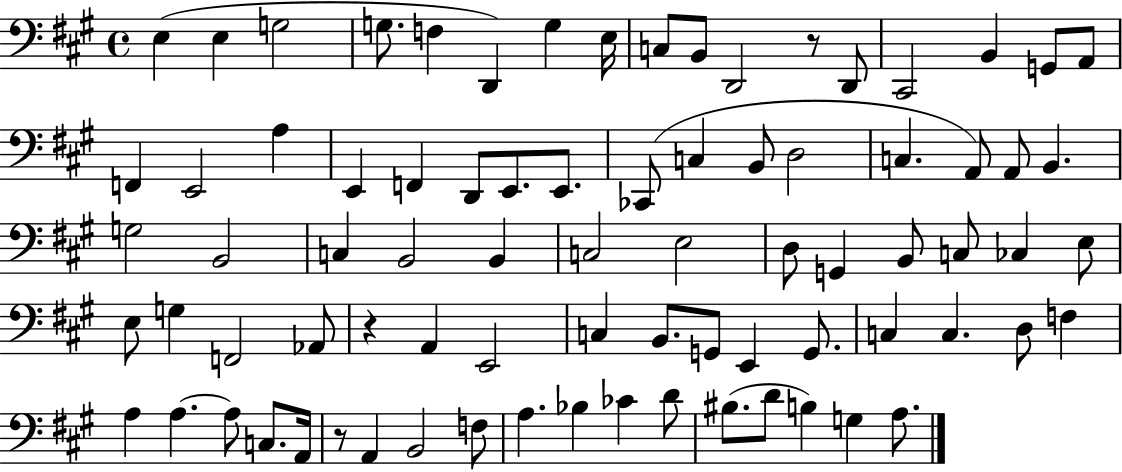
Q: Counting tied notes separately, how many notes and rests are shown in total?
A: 80